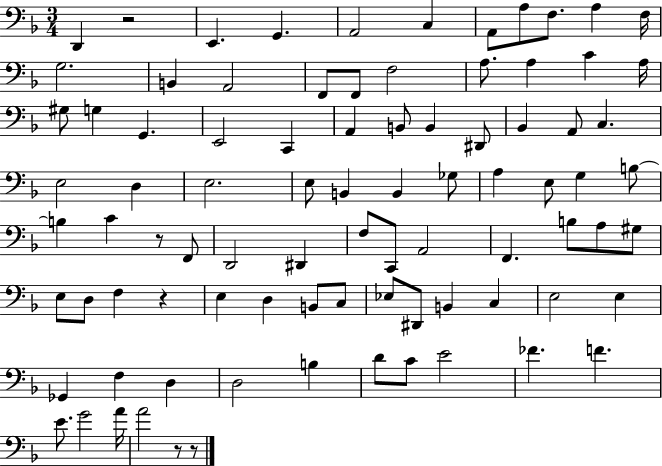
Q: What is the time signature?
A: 3/4